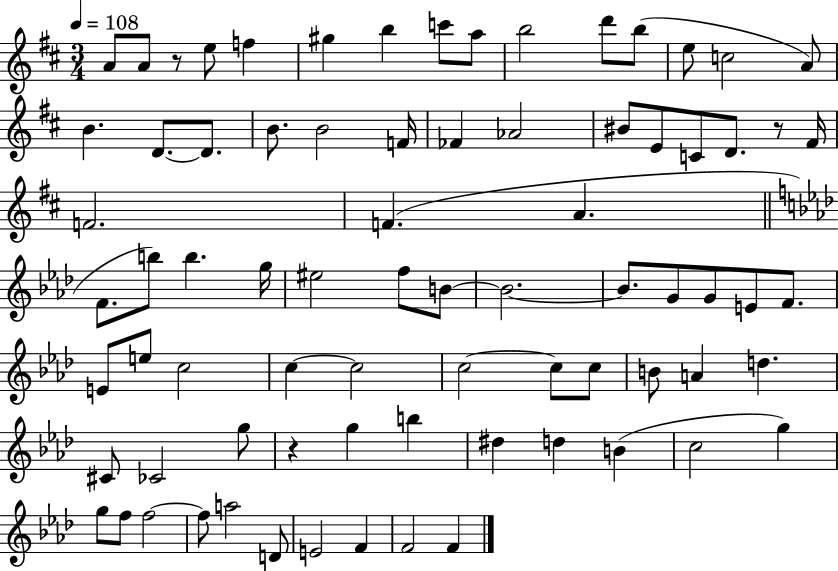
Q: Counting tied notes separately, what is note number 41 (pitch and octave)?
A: G4